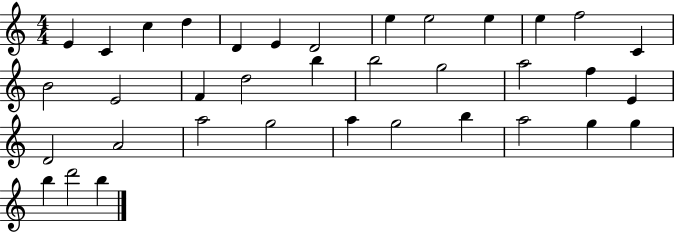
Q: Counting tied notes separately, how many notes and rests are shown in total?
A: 36